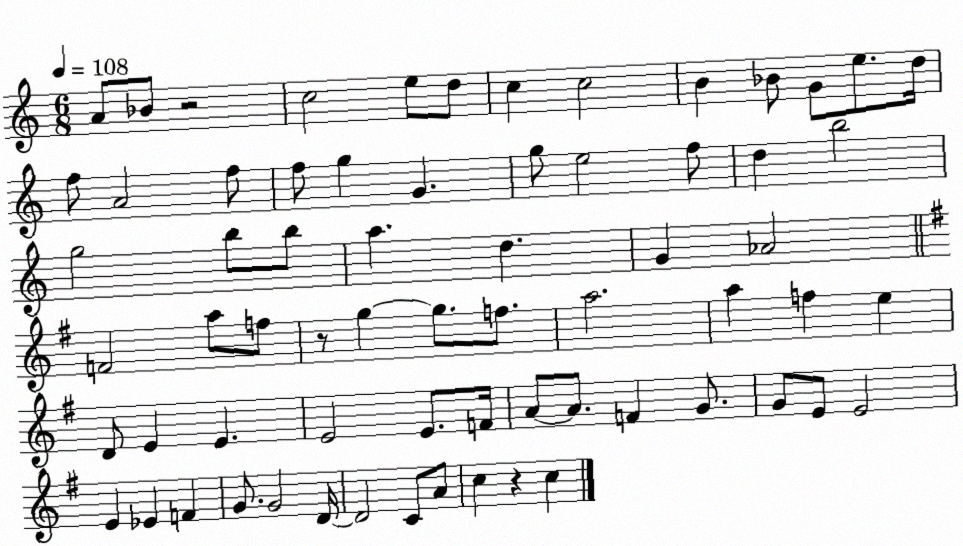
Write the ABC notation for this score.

X:1
T:
M:6/8
L:1/8
Q:1/4=108
K:C
A _B z4 | c4 e d | c2 c4 | B2 _B G e3/2 d/2 |
f A4 f | f g2 G3 | g e4 f | d2 b4 |
g4 b b | a3 d3 | G2 _A4 ||
K:G
=F4 a =f | z g2- g3/2 =f3/2 | a6 | a2 =f2 e2 |
D E2 E3 | E4 E3/2 =F/2 | A- A3/2 =F2 G3/2 | G E E4 |
E2 _E2 =F2 | G3/2 G4 D/2- | D4 C A | c2 z2 c2 |]